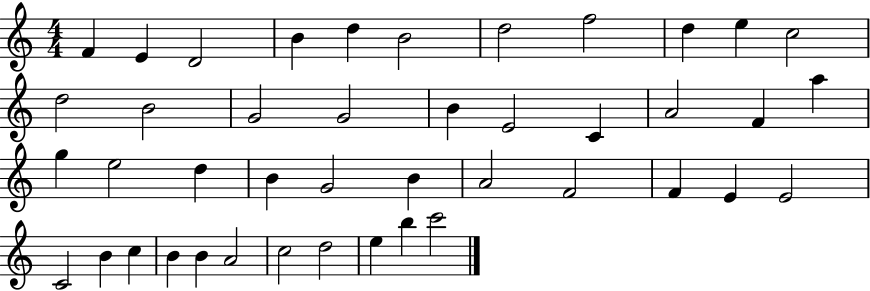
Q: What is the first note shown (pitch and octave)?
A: F4